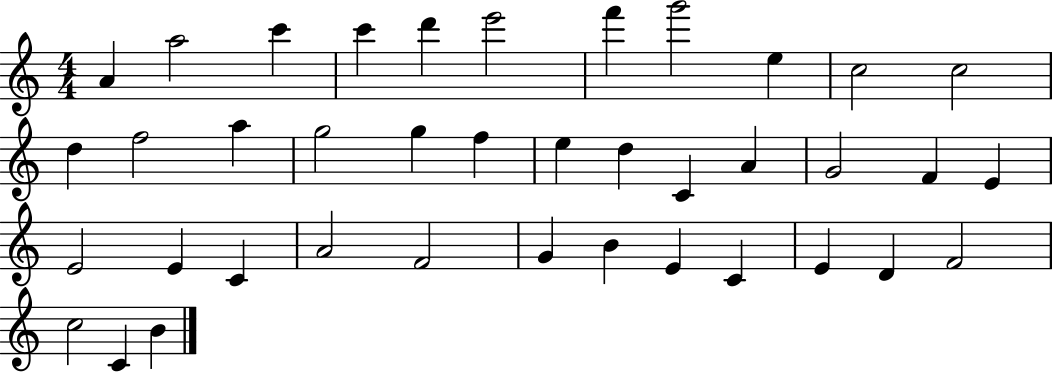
A4/q A5/h C6/q C6/q D6/q E6/h F6/q G6/h E5/q C5/h C5/h D5/q F5/h A5/q G5/h G5/q F5/q E5/q D5/q C4/q A4/q G4/h F4/q E4/q E4/h E4/q C4/q A4/h F4/h G4/q B4/q E4/q C4/q E4/q D4/q F4/h C5/h C4/q B4/q